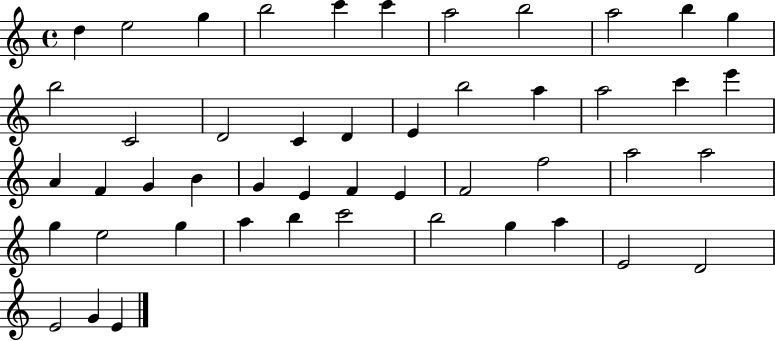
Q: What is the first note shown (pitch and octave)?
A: D5